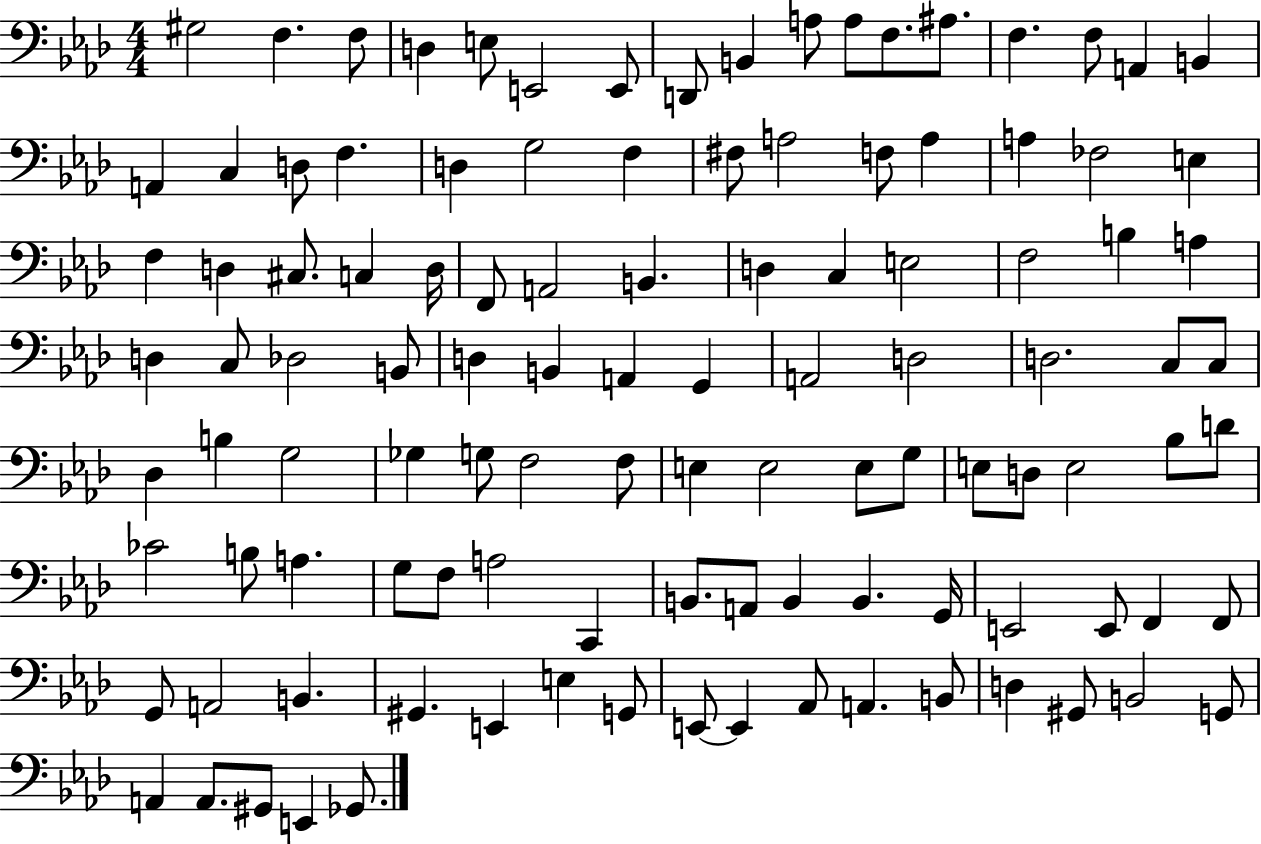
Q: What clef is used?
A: bass